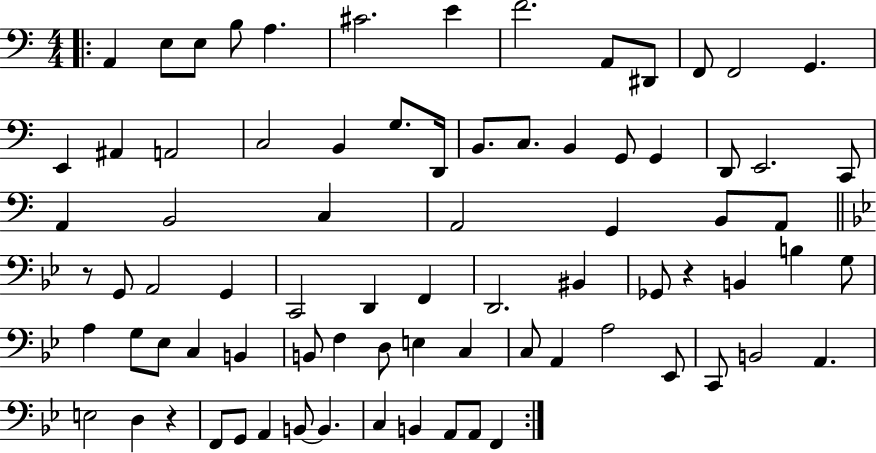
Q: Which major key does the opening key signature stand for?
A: C major